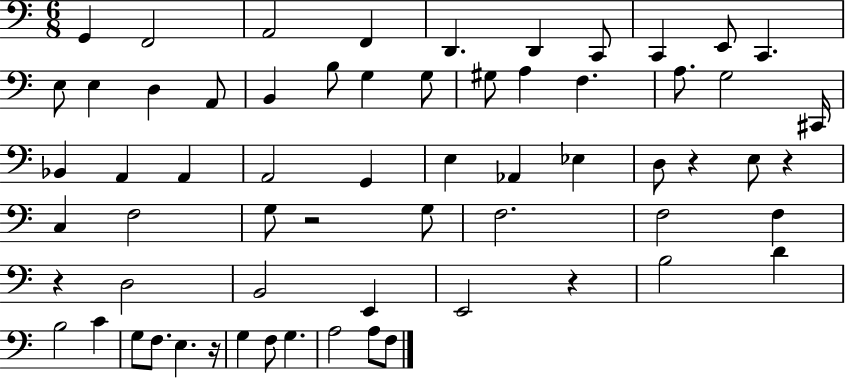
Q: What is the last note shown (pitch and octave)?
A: F3